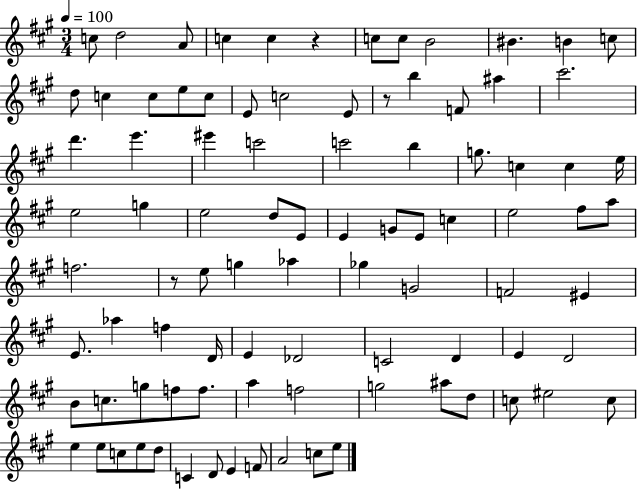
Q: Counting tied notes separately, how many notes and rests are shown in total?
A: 91